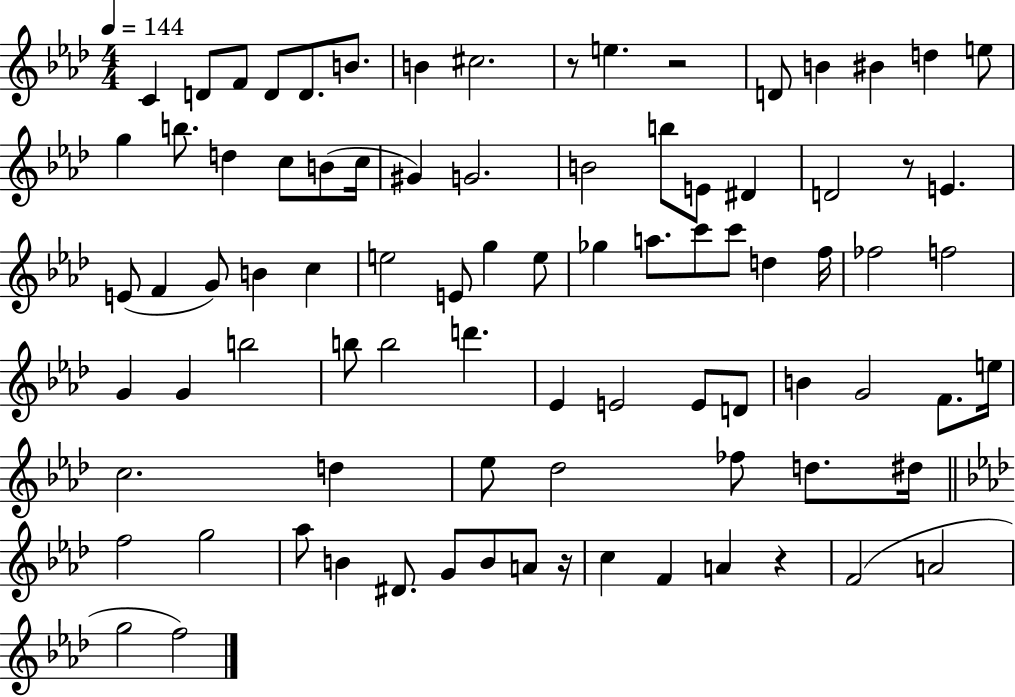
C4/q D4/e F4/e D4/e D4/e. B4/e. B4/q C#5/h. R/e E5/q. R/h D4/e B4/q B#4/q D5/q E5/e G5/q B5/e. D5/q C5/e B4/e C5/s G#4/q G4/h. B4/h B5/e E4/e D#4/q D4/h R/e E4/q. E4/e F4/q G4/e B4/q C5/q E5/h E4/e G5/q E5/e Gb5/q A5/e. C6/e C6/e D5/q F5/s Fb5/h F5/h G4/q G4/q B5/h B5/e B5/h D6/q. Eb4/q E4/h E4/e D4/e B4/q G4/h F4/e. E5/s C5/h. D5/q Eb5/e Db5/h Fb5/e D5/e. D#5/s F5/h G5/h Ab5/e B4/q D#4/e. G4/e B4/e A4/e R/s C5/q F4/q A4/q R/q F4/h A4/h G5/h F5/h